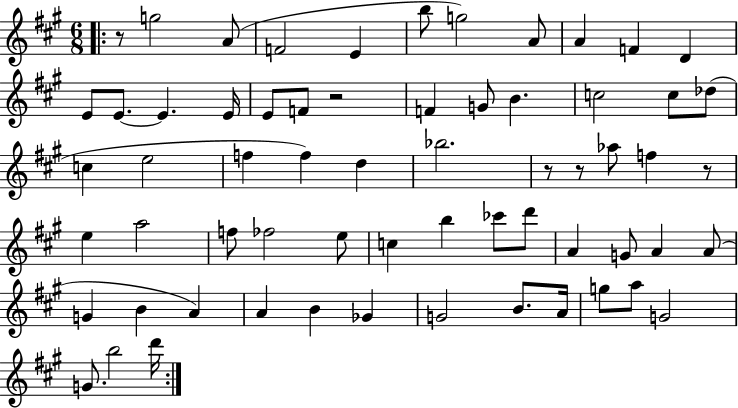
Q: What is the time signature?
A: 6/8